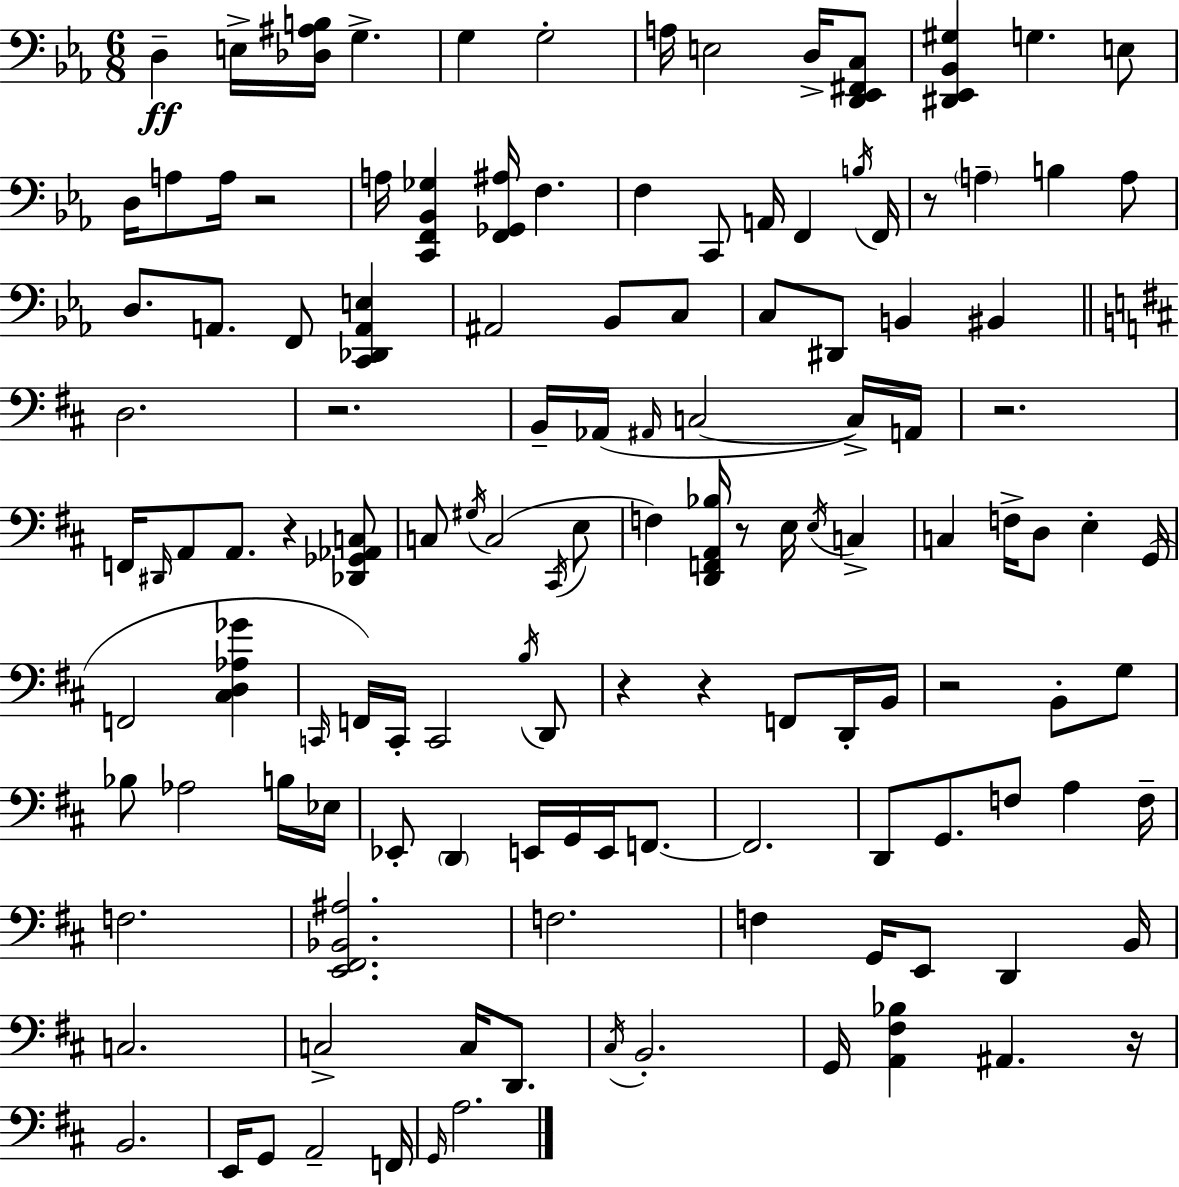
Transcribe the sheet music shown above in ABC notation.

X:1
T:
M:6/8
L:1/8
K:Cm clef=bass
!ff!!tenuto!D,2 !accent!=E,/2 [_D,^A,=B,]/2 !accent!G,3 | G,2 .G,4 | =A,/2 =E,4 !accent!D,/2 [D,,_E,,^F,,C,] | [^D,,E,,B,,^G,]2 =G,3 =E, |
D,/2 =A, =A,/2 z4 | =A,/2 [C,,F,,B,,_G,]2 [F,,_G,,^A,]/2 F,3 | F,2 C,, =A,,/2 F,,2 {/=B,/2} F,,/2 | z !tenuto!=A,2 =B,2 =A, |
D,3/2 =A,,3/2 F,, [C,,_D,,=A,,=E,]2 | ^A,,4 B,, C, | C, ^D,, =B,,2 ^B,,2 ||
K:Bm clef=bass
D,6 | z6 | !tenuto!B,,/2 (_A,,/2 {^A,,/2} =C,4- !accent!=C,/2) =A,,/2 | z6 |
=F,,/2 {^D,,/2} A,, A,,3/2 z2 [_D,,_G,,_A,,=C,] | =C, {/^G,/2} (=C,4 {/^C,,/2} E, | =F,2) [D,,=F,,A,,_B,]/2 z E,/2 {/E,/2} !accent!=C,2 | =C,2 !accent!=F,/2 D, .E,2 (G,,/2 |
=F,,4 [C,D,_A,_G]2 | {=C,,/2} =F,,/2) .=C,,/2 =C,,4 {/B,/2} D,, | z2 z2 =F,, .D,,/2 B,,/2 | z4 .B,, G, |
_B, _A,4 =B,/2 _E,/2 | ._E,, D,,2 =E,,/2 G,,/2 =E,,/2 =F,,3/2- | =F,,6 | D,, G,,3/2 =F, A,2 !tenuto!=F,/2 |
=F,6 | [E,,F,,_B,,^A,]6 | =F,6 | =F,2 G,,/2 E,, D,,2 B,,/2 |
=C,6 | !accent!=C,4 =C,/2 D,,3/2 | {/C,/2} .B,,6 | G,,/2 [A,,F,_B,]2 ^A,,3 z/2 |
B,,6 | E,,/2 G,, !tenuto!A,,4 =F,,/2 | {G,,/2} A,6 |]